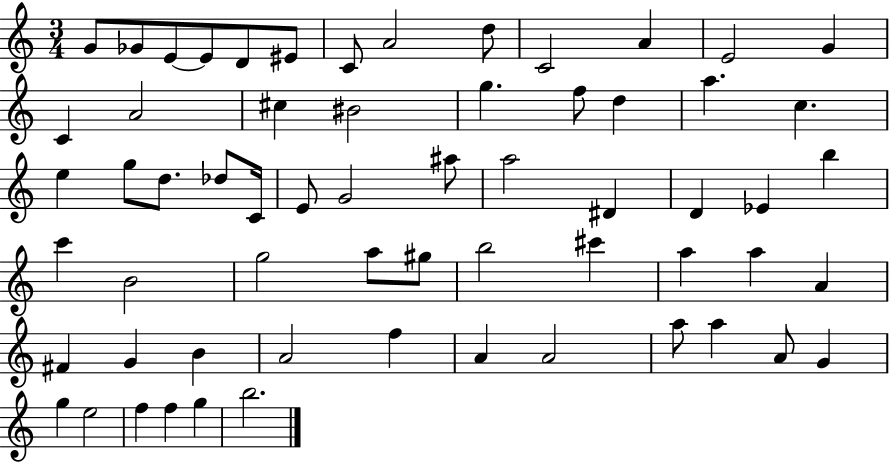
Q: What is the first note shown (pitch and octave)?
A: G4